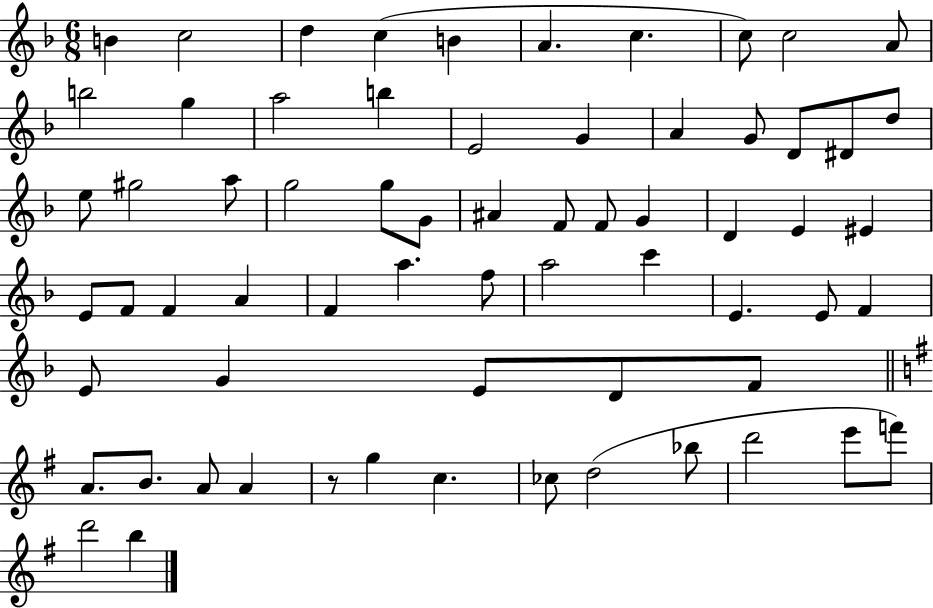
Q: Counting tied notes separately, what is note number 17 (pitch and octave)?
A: A4